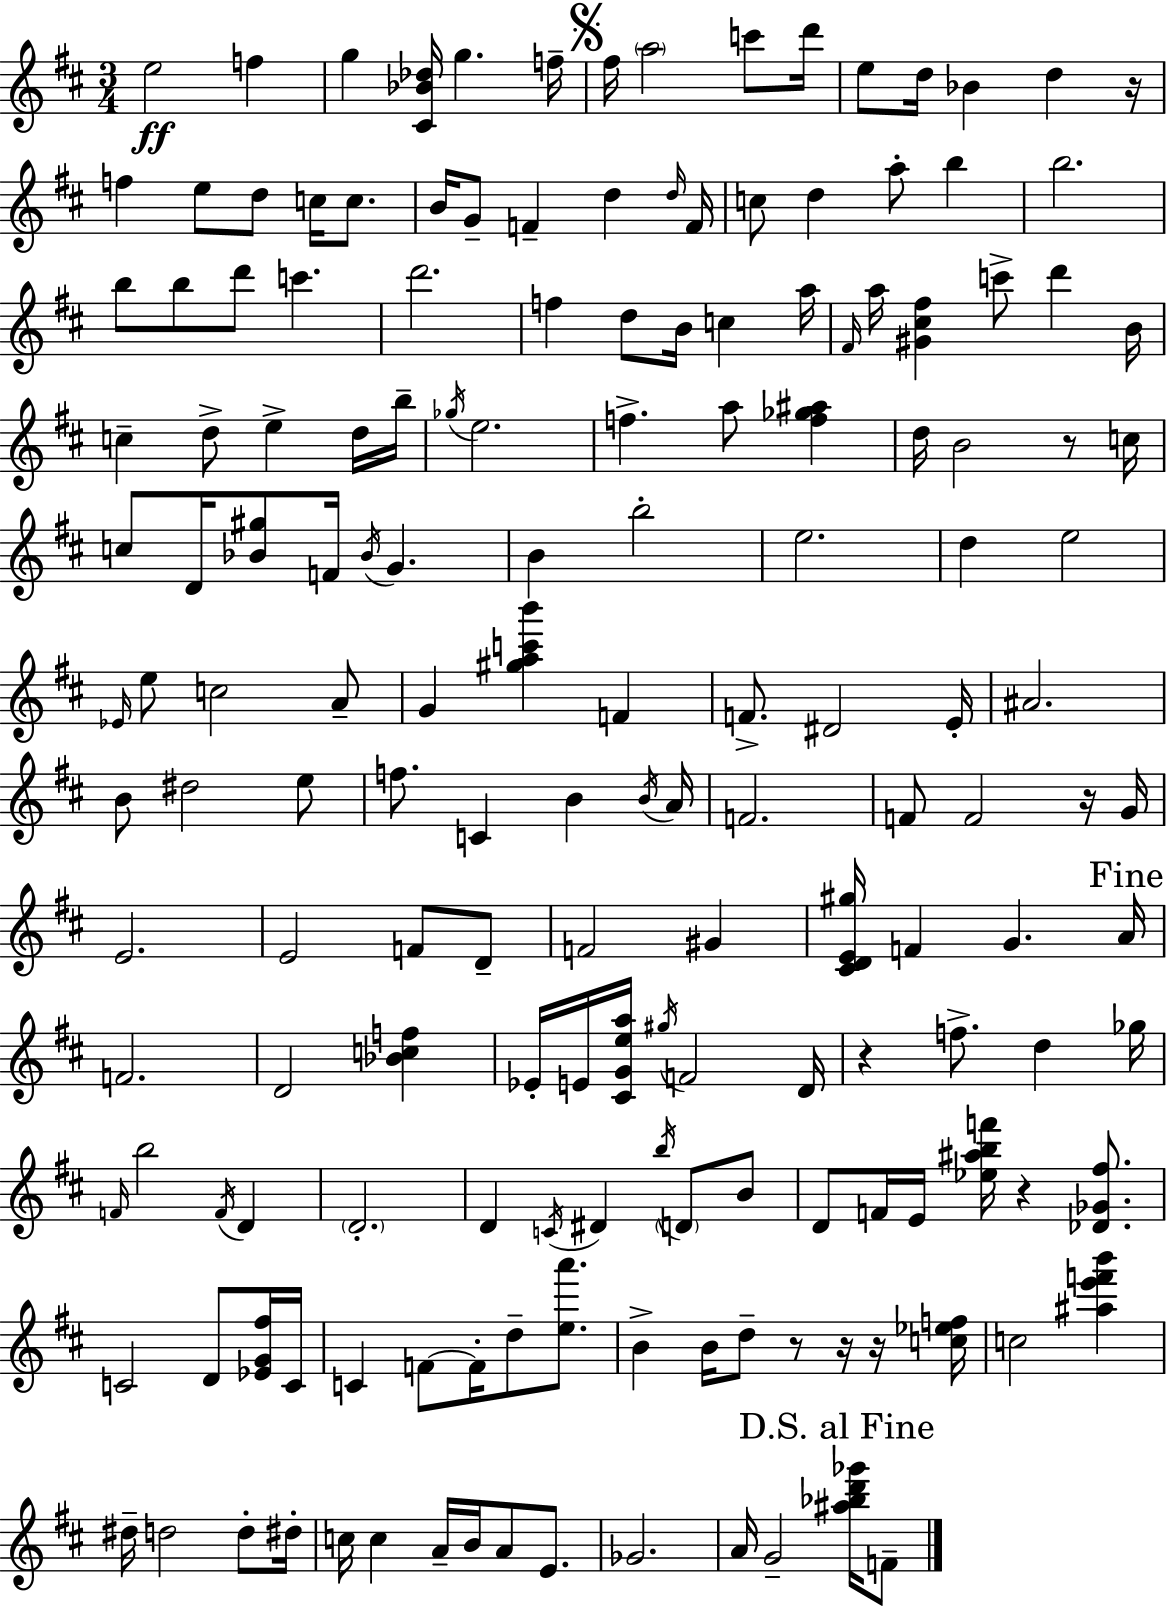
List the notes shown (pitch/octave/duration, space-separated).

E5/h F5/q G5/q [C#4,Bb4,Db5]/s G5/q. F5/s F#5/s A5/h C6/e D6/s E5/e D5/s Bb4/q D5/q R/s F5/q E5/e D5/e C5/s C5/e. B4/s G4/e F4/q D5/q {D5/s} F4/s C5/e D5/q A5/e B5/q B5/h. B5/e B5/e D6/e C6/q. D6/h. F5/q D5/e B4/s C5/q A5/s {F#4/s} A5/s [G#4,C#5,F#5]/q C6/e D6/q B4/s C5/q D5/e E5/q D5/s B5/s {Gb5/s} E5/h. F5/q. A5/e [F5,Gb5,A#5]/q D5/s B4/h R/e C5/s C5/e D4/s [Bb4,G#5]/e F4/s {Bb4/s} G4/q. B4/q B5/h E5/h. D5/q E5/h {Eb4/s} E5/e C5/h A4/e G4/q [G#5,A5,C6,B6]/q F4/q F4/e. D#4/h E4/s A#4/h. B4/e D#5/h E5/e F5/e. C4/q B4/q {B4/s} A4/s F4/h. F4/e F4/h R/s G4/s E4/h. E4/h F4/e D4/e F4/h G#4/q [C#4,D4,E4,G#5]/s F4/q G4/q. A4/s F4/h. D4/h [Bb4,C5,F5]/q Eb4/s E4/s [C#4,G4,E5,A5]/s {G#5/s} F4/h D4/s R/q F5/e. D5/q Gb5/s {F4/s} B5/h {F4/s} D4/q D4/h. D4/q {C4/s} D#4/q {B5/s} D4/e B4/e D4/e F4/s E4/s [Eb5,A#5,B5,F6]/s R/q [Db4,Gb4,F#5]/e. C4/h D4/e [Eb4,G4,F#5]/s C4/s C4/q F4/e F4/s D5/e [E5,A6]/e. B4/q B4/s D5/e R/e R/s R/s [C5,Eb5,F5]/s C5/h [A#5,E6,F6,B6]/q D#5/s D5/h D5/e D#5/s C5/s C5/q A4/s B4/s A4/e E4/e. Gb4/h. A4/s G4/h [A#5,Bb5,D6,Gb6]/s F4/e